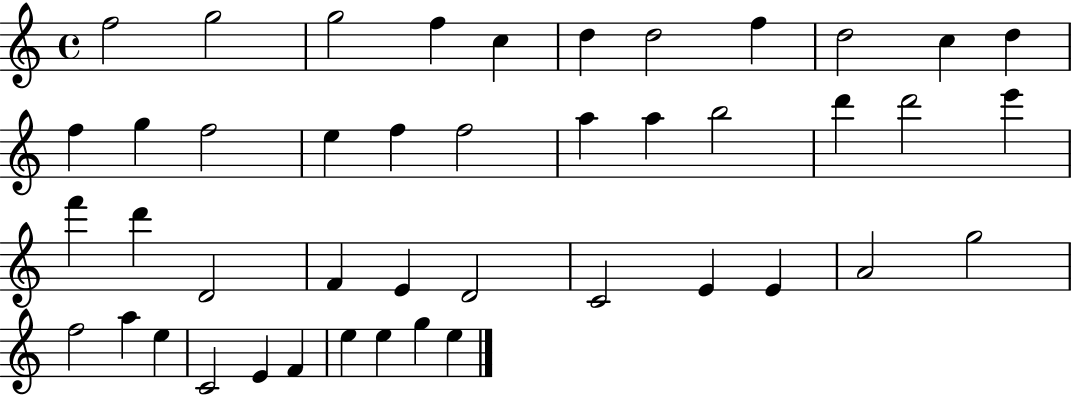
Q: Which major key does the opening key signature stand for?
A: C major